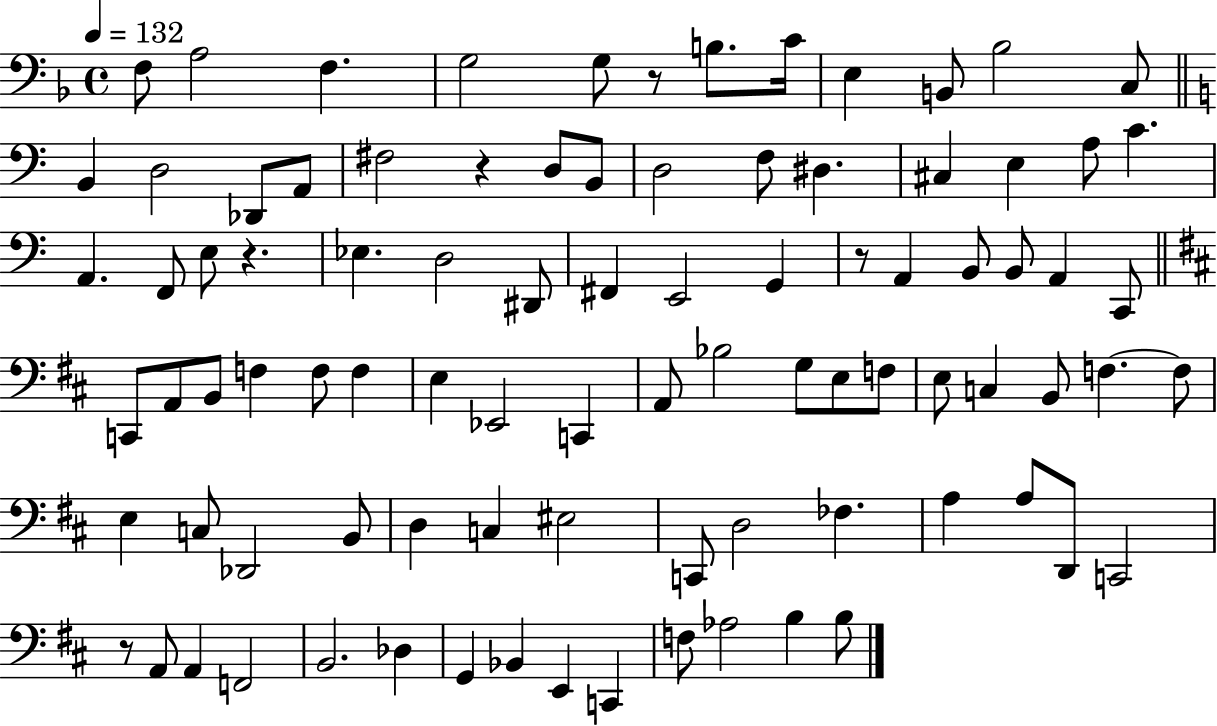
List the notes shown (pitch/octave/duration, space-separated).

F3/e A3/h F3/q. G3/h G3/e R/e B3/e. C4/s E3/q B2/e Bb3/h C3/e B2/q D3/h Db2/e A2/e F#3/h R/q D3/e B2/e D3/h F3/e D#3/q. C#3/q E3/q A3/e C4/q. A2/q. F2/e E3/e R/q. Eb3/q. D3/h D#2/e F#2/q E2/h G2/q R/e A2/q B2/e B2/e A2/q C2/e C2/e A2/e B2/e F3/q F3/e F3/q E3/q Eb2/h C2/q A2/e Bb3/h G3/e E3/e F3/e E3/e C3/q B2/e F3/q. F3/e E3/q C3/e Db2/h B2/e D3/q C3/q E#3/h C2/e D3/h Fb3/q. A3/q A3/e D2/e C2/h R/e A2/e A2/q F2/h B2/h. Db3/q G2/q Bb2/q E2/q C2/q F3/e Ab3/h B3/q B3/e